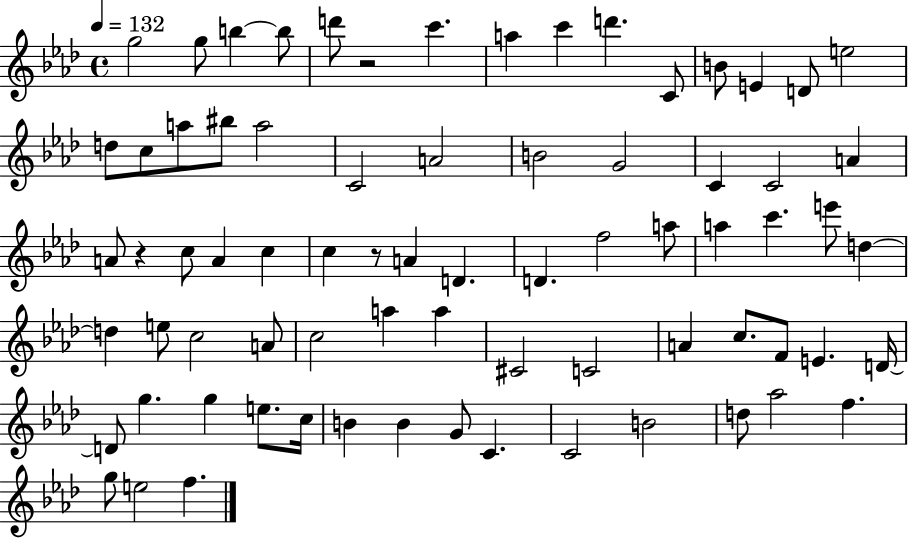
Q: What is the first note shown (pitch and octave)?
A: G5